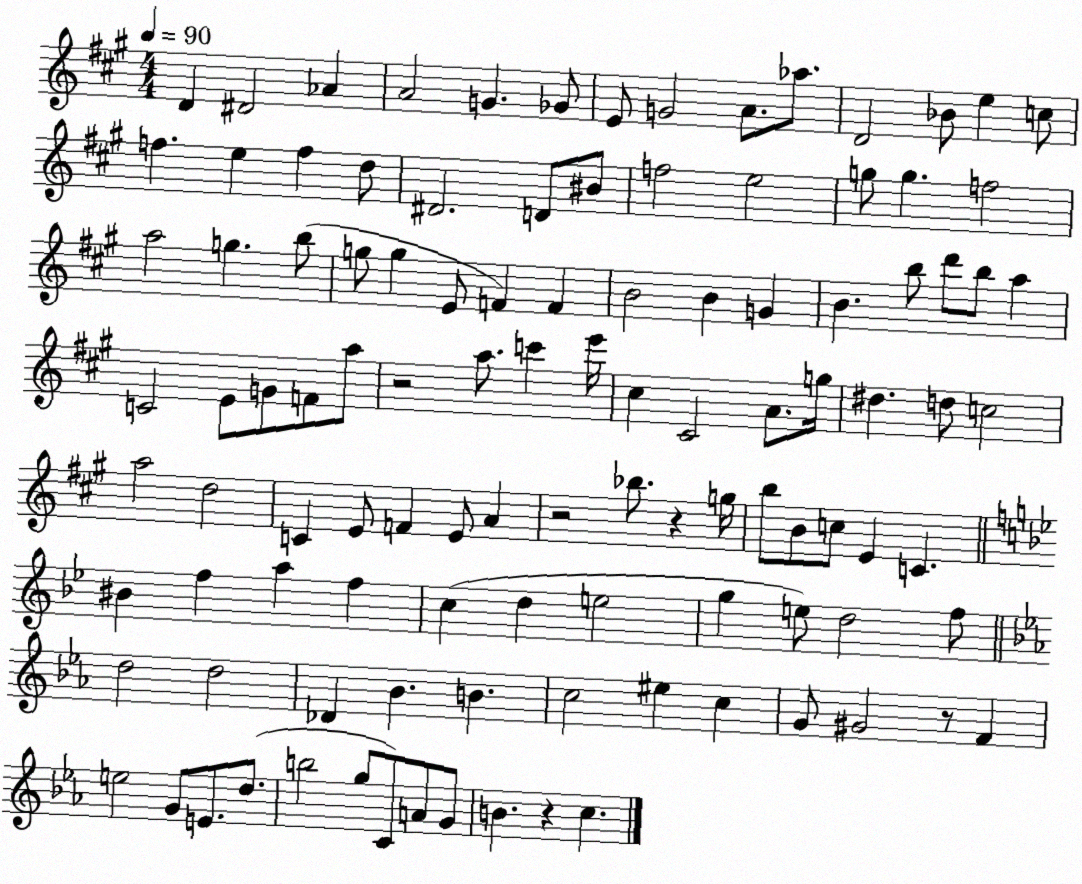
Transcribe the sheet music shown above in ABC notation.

X:1
T:
M:4/4
L:1/8
Q:1/4=90
K:A
D2 ^D4 _A2 | A4 =G3 _G | E =G4 A3/2 _a3/2 | D4 _B e2 =c |
=f3 e2 =f2 d | ^D6 =D ^B | =f4 e4 | =g =g3 =f4 |
a4 =g3 (b | =g =g2 E =F2) =F2 | B4 B2 =G2 | B3 b d' b a2 |
=C4 E =G =F a | z4 a3/2 =c'2 e'/2 | c2 C4 A3/2 =g/2 | ^d3 =d =c4 |
a4 d4 | =C2 E =F2 E A2 | z4 _b3/2 z2 =g/2 | b B =c E2 =C3 ||
K:Gm
^B2 f2 a2 f2 | (c2 d2 =e4 | g2 =e) d4 f ||
K:Eb
d4 d4 | _D2 B3 =B3 | c4 ^e2 c2 | G ^G4 z F2 |
=e4 G =E3/2 (d3/2 | =b4 g C) =A G | =B3 z2 c3 |]